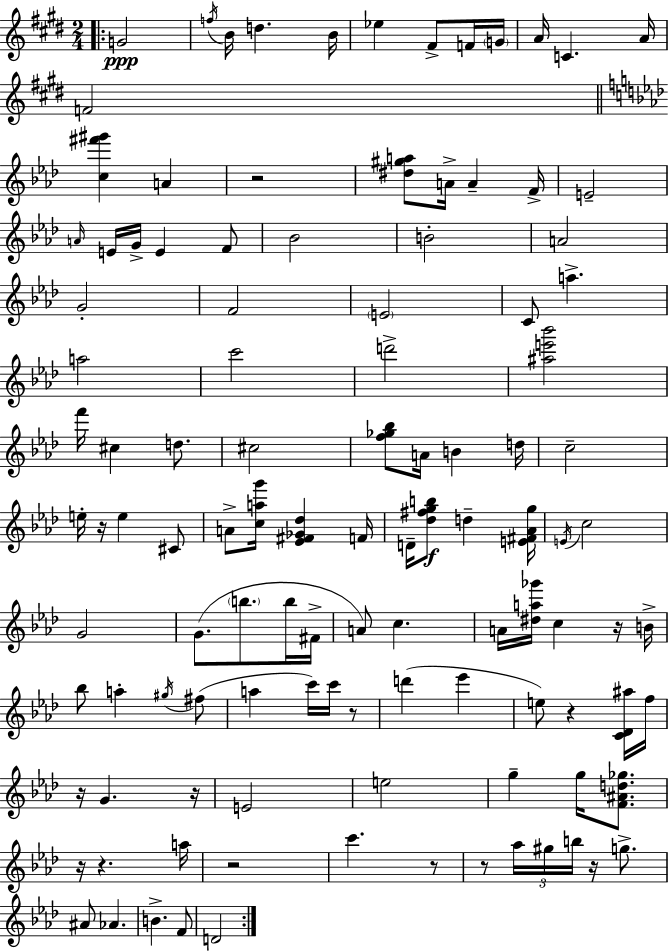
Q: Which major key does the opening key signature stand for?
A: E major